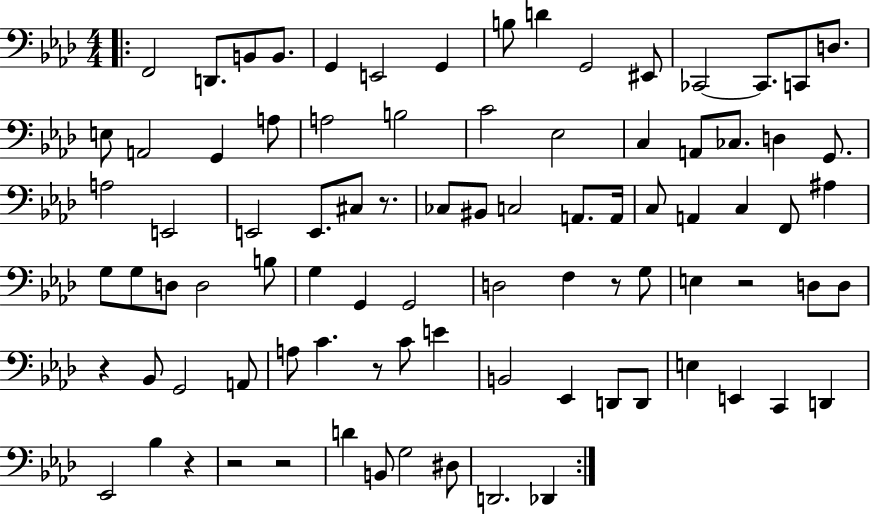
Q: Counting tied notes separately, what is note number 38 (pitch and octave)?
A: A2